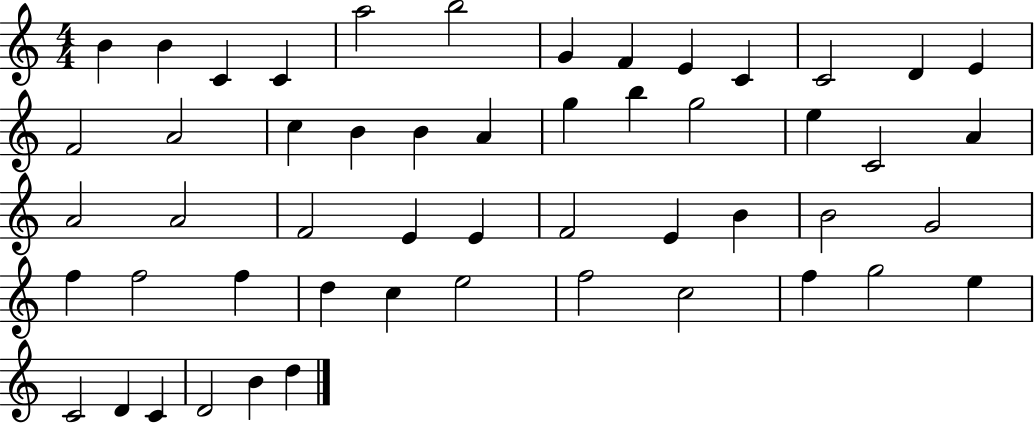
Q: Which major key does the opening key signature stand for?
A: C major